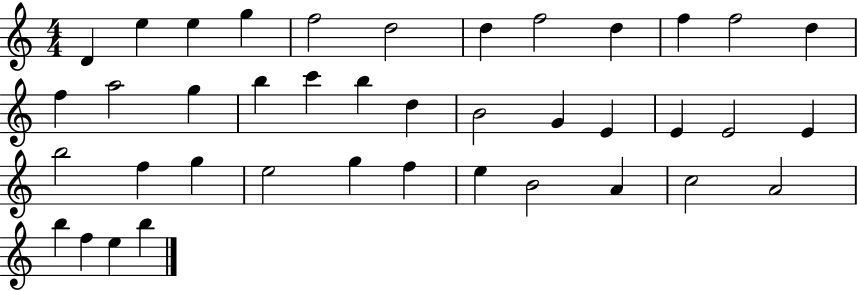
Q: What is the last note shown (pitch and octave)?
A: B5